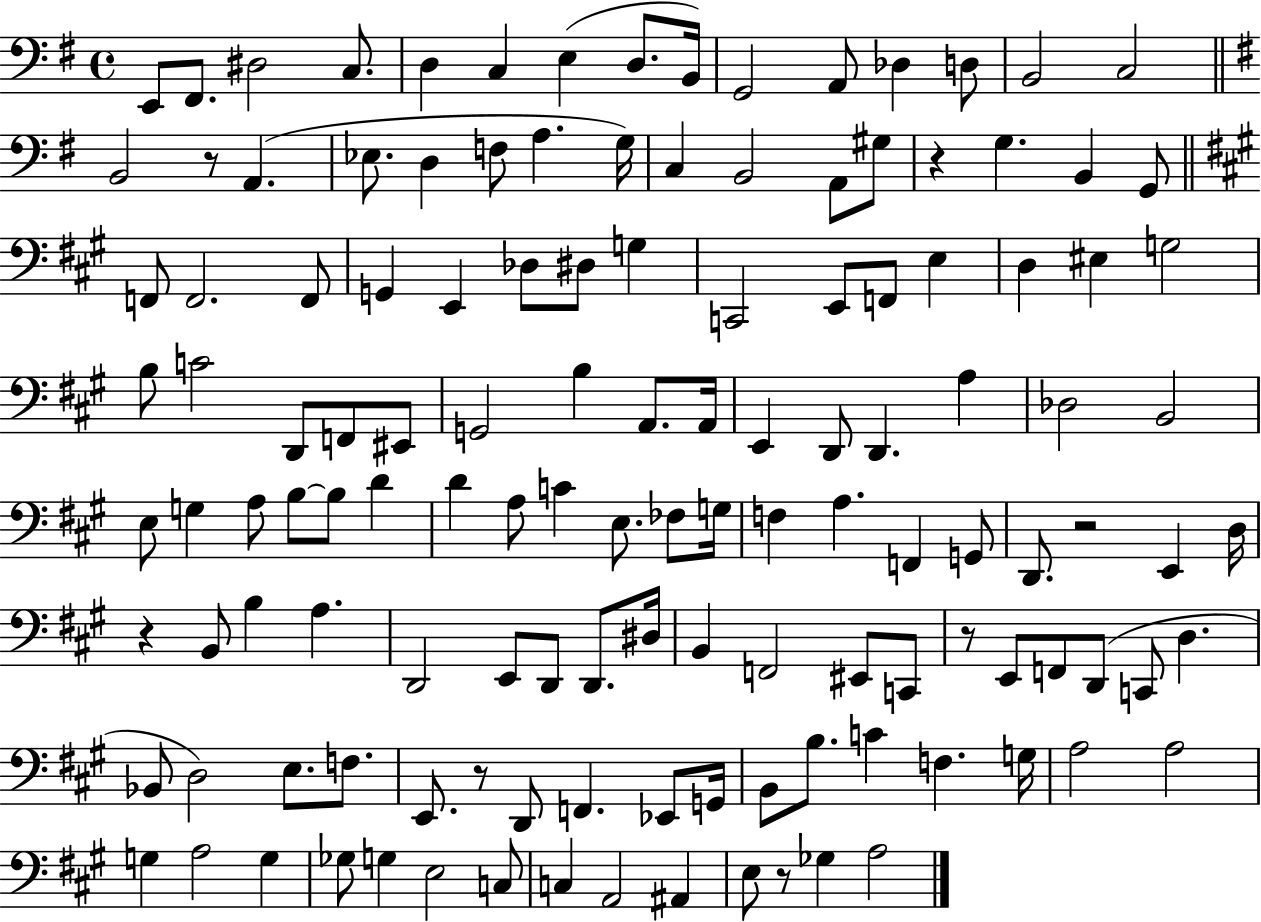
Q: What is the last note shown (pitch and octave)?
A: A3